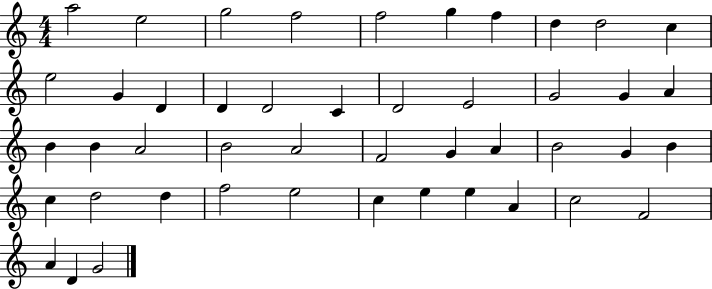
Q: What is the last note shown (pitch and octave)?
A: G4